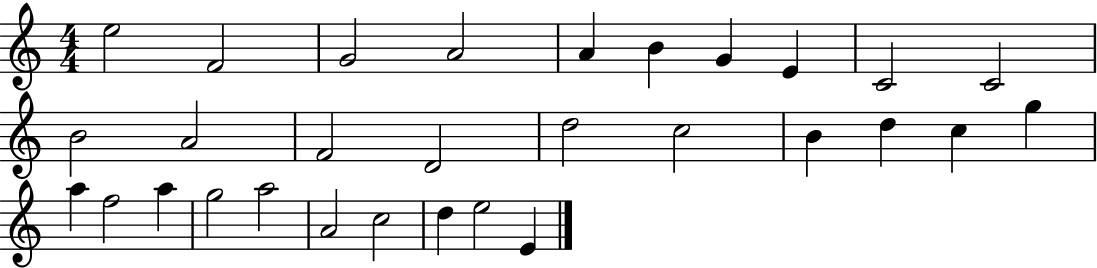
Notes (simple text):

E5/h F4/h G4/h A4/h A4/q B4/q G4/q E4/q C4/h C4/h B4/h A4/h F4/h D4/h D5/h C5/h B4/q D5/q C5/q G5/q A5/q F5/h A5/q G5/h A5/h A4/h C5/h D5/q E5/h E4/q